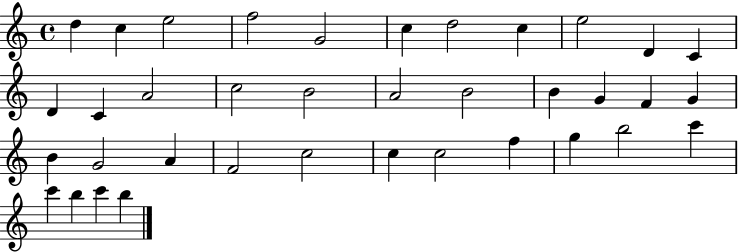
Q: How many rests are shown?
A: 0